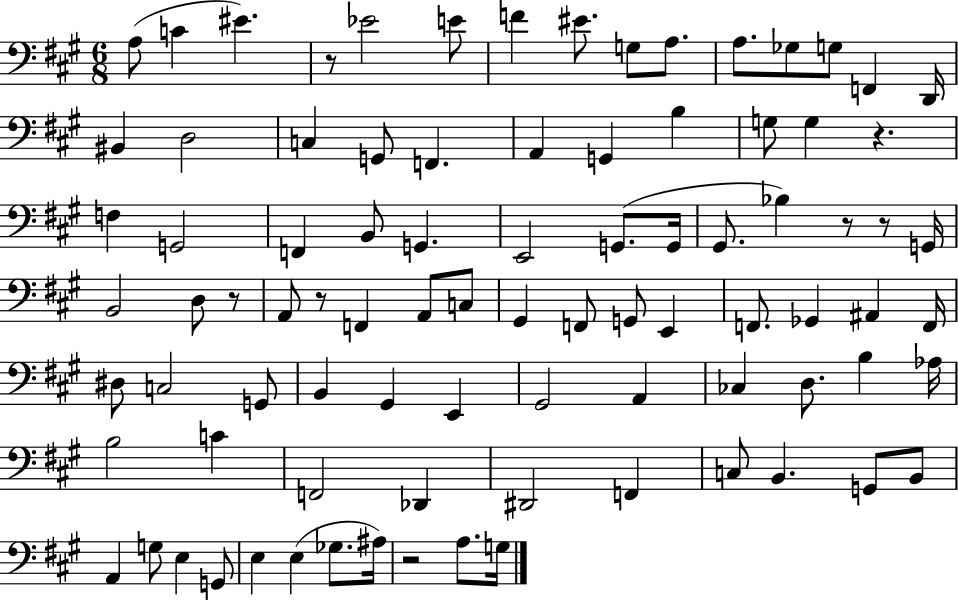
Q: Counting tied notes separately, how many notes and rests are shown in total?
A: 88